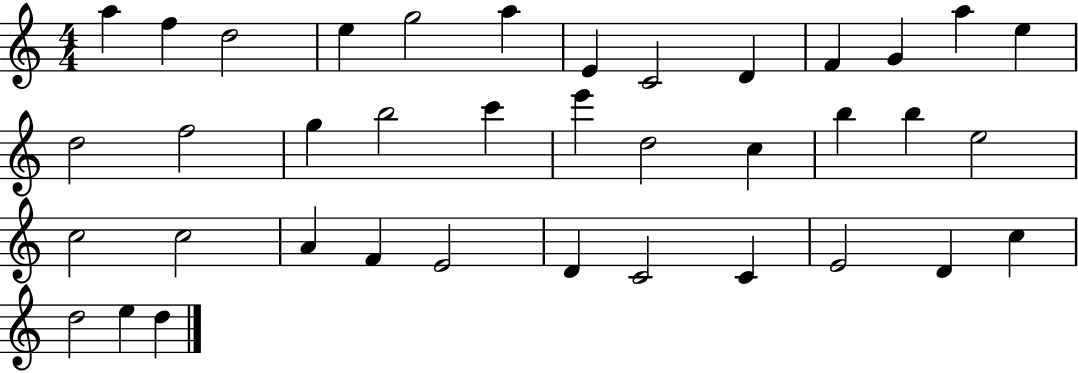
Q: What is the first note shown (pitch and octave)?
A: A5